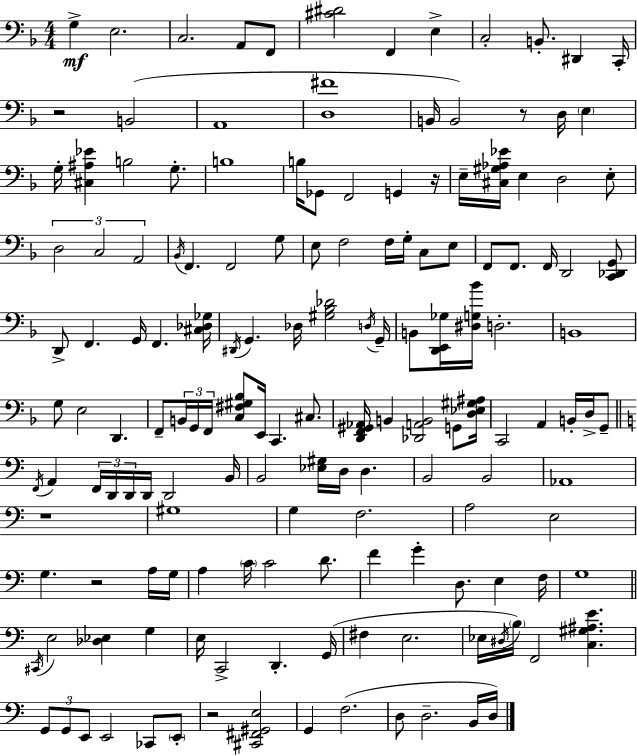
G3/q E3/h. C3/h. A2/e F2/e [C#4,D#4]/h F2/q E3/q C3/h B2/e. D#2/q C2/s R/h B2/h A2/w [D3,F#4]/w B2/s B2/h R/e D3/s E3/q G3/s [C#3,A#3,Eb4]/q B3/h G3/e. B3/w B3/s Gb2/e F2/h G2/q R/s E3/s [C#3,G#3,Ab3,Eb4]/s E3/q D3/h E3/e 3(D3/h C3/h A2/h) {Bb2/s} F2/q. F2/h G3/e E3/e F3/h F3/s G3/s C3/e E3/e F2/e F2/e. F2/s D2/h [C2,Db2,G2]/e D2/e F2/q. G2/s F2/q. [C#3,Db3,Gb3]/s {D#2/s} G2/q. Db3/s [G#3,Bb3,Db4]/h {D3/s} G2/s B2/e [D2,E2,Gb3]/s [D#3,G3,Bb4]/s D3/h. B2/w G3/e E3/h D2/q. F2/e 3(B2/s G2/s F2/s) [C3,F#3,G#3,Bb3]/e E2/s C2/q. C#3/e. [D2,F2,G#2,Ab2]/s B2/q [Db2,A2,B2]/h G2/e [D3,Eb3,G#3,A#3]/s C2/h A2/q B2/s D3/s G2/e {F2/s} A2/q 3(F2/s D2/s D2/s) D2/s D2/h B2/s B2/h [Eb3,G#3]/s D3/s D3/q. B2/h B2/h Ab2/w R/w G#3/w G3/q F3/h. A3/h E3/h G3/q. R/h A3/s G3/s A3/q C4/s C4/h D4/e. F4/q G4/q D3/e. E3/q F3/s G3/w {C#2/s} E3/h [Db3,Eb3]/q G3/q E3/s C2/h D2/q. G2/s F#3/q E3/h. Eb3/s {D#3/s} B3/s F2/h [C3,G#3,A#3,E4]/q. 3(G2/e G2/e E2/e) E2/h Cb2/e E2/e R/h [C#2,F#2,G#2,E3]/h G2/q F3/h. D3/e D3/h. B2/s D3/s